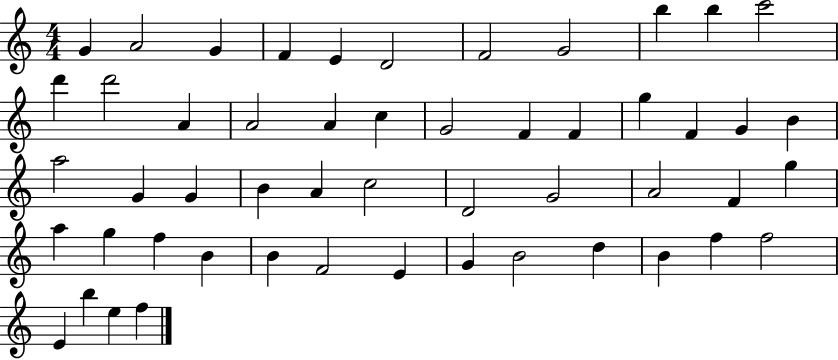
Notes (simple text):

G4/q A4/h G4/q F4/q E4/q D4/h F4/h G4/h B5/q B5/q C6/h D6/q D6/h A4/q A4/h A4/q C5/q G4/h F4/q F4/q G5/q F4/q G4/q B4/q A5/h G4/q G4/q B4/q A4/q C5/h D4/h G4/h A4/h F4/q G5/q A5/q G5/q F5/q B4/q B4/q F4/h E4/q G4/q B4/h D5/q B4/q F5/q F5/h E4/q B5/q E5/q F5/q